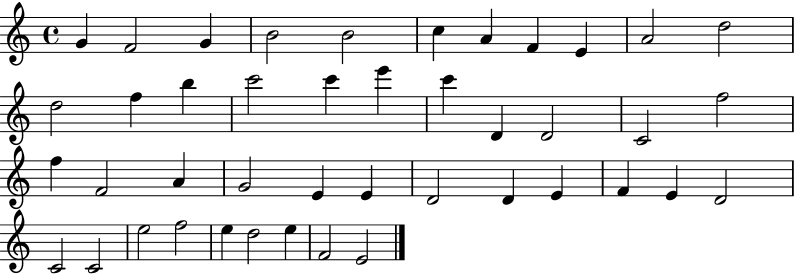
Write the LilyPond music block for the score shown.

{
  \clef treble
  \time 4/4
  \defaultTimeSignature
  \key c \major
  g'4 f'2 g'4 | b'2 b'2 | c''4 a'4 f'4 e'4 | a'2 d''2 | \break d''2 f''4 b''4 | c'''2 c'''4 e'''4 | c'''4 d'4 d'2 | c'2 f''2 | \break f''4 f'2 a'4 | g'2 e'4 e'4 | d'2 d'4 e'4 | f'4 e'4 d'2 | \break c'2 c'2 | e''2 f''2 | e''4 d''2 e''4 | f'2 e'2 | \break \bar "|."
}